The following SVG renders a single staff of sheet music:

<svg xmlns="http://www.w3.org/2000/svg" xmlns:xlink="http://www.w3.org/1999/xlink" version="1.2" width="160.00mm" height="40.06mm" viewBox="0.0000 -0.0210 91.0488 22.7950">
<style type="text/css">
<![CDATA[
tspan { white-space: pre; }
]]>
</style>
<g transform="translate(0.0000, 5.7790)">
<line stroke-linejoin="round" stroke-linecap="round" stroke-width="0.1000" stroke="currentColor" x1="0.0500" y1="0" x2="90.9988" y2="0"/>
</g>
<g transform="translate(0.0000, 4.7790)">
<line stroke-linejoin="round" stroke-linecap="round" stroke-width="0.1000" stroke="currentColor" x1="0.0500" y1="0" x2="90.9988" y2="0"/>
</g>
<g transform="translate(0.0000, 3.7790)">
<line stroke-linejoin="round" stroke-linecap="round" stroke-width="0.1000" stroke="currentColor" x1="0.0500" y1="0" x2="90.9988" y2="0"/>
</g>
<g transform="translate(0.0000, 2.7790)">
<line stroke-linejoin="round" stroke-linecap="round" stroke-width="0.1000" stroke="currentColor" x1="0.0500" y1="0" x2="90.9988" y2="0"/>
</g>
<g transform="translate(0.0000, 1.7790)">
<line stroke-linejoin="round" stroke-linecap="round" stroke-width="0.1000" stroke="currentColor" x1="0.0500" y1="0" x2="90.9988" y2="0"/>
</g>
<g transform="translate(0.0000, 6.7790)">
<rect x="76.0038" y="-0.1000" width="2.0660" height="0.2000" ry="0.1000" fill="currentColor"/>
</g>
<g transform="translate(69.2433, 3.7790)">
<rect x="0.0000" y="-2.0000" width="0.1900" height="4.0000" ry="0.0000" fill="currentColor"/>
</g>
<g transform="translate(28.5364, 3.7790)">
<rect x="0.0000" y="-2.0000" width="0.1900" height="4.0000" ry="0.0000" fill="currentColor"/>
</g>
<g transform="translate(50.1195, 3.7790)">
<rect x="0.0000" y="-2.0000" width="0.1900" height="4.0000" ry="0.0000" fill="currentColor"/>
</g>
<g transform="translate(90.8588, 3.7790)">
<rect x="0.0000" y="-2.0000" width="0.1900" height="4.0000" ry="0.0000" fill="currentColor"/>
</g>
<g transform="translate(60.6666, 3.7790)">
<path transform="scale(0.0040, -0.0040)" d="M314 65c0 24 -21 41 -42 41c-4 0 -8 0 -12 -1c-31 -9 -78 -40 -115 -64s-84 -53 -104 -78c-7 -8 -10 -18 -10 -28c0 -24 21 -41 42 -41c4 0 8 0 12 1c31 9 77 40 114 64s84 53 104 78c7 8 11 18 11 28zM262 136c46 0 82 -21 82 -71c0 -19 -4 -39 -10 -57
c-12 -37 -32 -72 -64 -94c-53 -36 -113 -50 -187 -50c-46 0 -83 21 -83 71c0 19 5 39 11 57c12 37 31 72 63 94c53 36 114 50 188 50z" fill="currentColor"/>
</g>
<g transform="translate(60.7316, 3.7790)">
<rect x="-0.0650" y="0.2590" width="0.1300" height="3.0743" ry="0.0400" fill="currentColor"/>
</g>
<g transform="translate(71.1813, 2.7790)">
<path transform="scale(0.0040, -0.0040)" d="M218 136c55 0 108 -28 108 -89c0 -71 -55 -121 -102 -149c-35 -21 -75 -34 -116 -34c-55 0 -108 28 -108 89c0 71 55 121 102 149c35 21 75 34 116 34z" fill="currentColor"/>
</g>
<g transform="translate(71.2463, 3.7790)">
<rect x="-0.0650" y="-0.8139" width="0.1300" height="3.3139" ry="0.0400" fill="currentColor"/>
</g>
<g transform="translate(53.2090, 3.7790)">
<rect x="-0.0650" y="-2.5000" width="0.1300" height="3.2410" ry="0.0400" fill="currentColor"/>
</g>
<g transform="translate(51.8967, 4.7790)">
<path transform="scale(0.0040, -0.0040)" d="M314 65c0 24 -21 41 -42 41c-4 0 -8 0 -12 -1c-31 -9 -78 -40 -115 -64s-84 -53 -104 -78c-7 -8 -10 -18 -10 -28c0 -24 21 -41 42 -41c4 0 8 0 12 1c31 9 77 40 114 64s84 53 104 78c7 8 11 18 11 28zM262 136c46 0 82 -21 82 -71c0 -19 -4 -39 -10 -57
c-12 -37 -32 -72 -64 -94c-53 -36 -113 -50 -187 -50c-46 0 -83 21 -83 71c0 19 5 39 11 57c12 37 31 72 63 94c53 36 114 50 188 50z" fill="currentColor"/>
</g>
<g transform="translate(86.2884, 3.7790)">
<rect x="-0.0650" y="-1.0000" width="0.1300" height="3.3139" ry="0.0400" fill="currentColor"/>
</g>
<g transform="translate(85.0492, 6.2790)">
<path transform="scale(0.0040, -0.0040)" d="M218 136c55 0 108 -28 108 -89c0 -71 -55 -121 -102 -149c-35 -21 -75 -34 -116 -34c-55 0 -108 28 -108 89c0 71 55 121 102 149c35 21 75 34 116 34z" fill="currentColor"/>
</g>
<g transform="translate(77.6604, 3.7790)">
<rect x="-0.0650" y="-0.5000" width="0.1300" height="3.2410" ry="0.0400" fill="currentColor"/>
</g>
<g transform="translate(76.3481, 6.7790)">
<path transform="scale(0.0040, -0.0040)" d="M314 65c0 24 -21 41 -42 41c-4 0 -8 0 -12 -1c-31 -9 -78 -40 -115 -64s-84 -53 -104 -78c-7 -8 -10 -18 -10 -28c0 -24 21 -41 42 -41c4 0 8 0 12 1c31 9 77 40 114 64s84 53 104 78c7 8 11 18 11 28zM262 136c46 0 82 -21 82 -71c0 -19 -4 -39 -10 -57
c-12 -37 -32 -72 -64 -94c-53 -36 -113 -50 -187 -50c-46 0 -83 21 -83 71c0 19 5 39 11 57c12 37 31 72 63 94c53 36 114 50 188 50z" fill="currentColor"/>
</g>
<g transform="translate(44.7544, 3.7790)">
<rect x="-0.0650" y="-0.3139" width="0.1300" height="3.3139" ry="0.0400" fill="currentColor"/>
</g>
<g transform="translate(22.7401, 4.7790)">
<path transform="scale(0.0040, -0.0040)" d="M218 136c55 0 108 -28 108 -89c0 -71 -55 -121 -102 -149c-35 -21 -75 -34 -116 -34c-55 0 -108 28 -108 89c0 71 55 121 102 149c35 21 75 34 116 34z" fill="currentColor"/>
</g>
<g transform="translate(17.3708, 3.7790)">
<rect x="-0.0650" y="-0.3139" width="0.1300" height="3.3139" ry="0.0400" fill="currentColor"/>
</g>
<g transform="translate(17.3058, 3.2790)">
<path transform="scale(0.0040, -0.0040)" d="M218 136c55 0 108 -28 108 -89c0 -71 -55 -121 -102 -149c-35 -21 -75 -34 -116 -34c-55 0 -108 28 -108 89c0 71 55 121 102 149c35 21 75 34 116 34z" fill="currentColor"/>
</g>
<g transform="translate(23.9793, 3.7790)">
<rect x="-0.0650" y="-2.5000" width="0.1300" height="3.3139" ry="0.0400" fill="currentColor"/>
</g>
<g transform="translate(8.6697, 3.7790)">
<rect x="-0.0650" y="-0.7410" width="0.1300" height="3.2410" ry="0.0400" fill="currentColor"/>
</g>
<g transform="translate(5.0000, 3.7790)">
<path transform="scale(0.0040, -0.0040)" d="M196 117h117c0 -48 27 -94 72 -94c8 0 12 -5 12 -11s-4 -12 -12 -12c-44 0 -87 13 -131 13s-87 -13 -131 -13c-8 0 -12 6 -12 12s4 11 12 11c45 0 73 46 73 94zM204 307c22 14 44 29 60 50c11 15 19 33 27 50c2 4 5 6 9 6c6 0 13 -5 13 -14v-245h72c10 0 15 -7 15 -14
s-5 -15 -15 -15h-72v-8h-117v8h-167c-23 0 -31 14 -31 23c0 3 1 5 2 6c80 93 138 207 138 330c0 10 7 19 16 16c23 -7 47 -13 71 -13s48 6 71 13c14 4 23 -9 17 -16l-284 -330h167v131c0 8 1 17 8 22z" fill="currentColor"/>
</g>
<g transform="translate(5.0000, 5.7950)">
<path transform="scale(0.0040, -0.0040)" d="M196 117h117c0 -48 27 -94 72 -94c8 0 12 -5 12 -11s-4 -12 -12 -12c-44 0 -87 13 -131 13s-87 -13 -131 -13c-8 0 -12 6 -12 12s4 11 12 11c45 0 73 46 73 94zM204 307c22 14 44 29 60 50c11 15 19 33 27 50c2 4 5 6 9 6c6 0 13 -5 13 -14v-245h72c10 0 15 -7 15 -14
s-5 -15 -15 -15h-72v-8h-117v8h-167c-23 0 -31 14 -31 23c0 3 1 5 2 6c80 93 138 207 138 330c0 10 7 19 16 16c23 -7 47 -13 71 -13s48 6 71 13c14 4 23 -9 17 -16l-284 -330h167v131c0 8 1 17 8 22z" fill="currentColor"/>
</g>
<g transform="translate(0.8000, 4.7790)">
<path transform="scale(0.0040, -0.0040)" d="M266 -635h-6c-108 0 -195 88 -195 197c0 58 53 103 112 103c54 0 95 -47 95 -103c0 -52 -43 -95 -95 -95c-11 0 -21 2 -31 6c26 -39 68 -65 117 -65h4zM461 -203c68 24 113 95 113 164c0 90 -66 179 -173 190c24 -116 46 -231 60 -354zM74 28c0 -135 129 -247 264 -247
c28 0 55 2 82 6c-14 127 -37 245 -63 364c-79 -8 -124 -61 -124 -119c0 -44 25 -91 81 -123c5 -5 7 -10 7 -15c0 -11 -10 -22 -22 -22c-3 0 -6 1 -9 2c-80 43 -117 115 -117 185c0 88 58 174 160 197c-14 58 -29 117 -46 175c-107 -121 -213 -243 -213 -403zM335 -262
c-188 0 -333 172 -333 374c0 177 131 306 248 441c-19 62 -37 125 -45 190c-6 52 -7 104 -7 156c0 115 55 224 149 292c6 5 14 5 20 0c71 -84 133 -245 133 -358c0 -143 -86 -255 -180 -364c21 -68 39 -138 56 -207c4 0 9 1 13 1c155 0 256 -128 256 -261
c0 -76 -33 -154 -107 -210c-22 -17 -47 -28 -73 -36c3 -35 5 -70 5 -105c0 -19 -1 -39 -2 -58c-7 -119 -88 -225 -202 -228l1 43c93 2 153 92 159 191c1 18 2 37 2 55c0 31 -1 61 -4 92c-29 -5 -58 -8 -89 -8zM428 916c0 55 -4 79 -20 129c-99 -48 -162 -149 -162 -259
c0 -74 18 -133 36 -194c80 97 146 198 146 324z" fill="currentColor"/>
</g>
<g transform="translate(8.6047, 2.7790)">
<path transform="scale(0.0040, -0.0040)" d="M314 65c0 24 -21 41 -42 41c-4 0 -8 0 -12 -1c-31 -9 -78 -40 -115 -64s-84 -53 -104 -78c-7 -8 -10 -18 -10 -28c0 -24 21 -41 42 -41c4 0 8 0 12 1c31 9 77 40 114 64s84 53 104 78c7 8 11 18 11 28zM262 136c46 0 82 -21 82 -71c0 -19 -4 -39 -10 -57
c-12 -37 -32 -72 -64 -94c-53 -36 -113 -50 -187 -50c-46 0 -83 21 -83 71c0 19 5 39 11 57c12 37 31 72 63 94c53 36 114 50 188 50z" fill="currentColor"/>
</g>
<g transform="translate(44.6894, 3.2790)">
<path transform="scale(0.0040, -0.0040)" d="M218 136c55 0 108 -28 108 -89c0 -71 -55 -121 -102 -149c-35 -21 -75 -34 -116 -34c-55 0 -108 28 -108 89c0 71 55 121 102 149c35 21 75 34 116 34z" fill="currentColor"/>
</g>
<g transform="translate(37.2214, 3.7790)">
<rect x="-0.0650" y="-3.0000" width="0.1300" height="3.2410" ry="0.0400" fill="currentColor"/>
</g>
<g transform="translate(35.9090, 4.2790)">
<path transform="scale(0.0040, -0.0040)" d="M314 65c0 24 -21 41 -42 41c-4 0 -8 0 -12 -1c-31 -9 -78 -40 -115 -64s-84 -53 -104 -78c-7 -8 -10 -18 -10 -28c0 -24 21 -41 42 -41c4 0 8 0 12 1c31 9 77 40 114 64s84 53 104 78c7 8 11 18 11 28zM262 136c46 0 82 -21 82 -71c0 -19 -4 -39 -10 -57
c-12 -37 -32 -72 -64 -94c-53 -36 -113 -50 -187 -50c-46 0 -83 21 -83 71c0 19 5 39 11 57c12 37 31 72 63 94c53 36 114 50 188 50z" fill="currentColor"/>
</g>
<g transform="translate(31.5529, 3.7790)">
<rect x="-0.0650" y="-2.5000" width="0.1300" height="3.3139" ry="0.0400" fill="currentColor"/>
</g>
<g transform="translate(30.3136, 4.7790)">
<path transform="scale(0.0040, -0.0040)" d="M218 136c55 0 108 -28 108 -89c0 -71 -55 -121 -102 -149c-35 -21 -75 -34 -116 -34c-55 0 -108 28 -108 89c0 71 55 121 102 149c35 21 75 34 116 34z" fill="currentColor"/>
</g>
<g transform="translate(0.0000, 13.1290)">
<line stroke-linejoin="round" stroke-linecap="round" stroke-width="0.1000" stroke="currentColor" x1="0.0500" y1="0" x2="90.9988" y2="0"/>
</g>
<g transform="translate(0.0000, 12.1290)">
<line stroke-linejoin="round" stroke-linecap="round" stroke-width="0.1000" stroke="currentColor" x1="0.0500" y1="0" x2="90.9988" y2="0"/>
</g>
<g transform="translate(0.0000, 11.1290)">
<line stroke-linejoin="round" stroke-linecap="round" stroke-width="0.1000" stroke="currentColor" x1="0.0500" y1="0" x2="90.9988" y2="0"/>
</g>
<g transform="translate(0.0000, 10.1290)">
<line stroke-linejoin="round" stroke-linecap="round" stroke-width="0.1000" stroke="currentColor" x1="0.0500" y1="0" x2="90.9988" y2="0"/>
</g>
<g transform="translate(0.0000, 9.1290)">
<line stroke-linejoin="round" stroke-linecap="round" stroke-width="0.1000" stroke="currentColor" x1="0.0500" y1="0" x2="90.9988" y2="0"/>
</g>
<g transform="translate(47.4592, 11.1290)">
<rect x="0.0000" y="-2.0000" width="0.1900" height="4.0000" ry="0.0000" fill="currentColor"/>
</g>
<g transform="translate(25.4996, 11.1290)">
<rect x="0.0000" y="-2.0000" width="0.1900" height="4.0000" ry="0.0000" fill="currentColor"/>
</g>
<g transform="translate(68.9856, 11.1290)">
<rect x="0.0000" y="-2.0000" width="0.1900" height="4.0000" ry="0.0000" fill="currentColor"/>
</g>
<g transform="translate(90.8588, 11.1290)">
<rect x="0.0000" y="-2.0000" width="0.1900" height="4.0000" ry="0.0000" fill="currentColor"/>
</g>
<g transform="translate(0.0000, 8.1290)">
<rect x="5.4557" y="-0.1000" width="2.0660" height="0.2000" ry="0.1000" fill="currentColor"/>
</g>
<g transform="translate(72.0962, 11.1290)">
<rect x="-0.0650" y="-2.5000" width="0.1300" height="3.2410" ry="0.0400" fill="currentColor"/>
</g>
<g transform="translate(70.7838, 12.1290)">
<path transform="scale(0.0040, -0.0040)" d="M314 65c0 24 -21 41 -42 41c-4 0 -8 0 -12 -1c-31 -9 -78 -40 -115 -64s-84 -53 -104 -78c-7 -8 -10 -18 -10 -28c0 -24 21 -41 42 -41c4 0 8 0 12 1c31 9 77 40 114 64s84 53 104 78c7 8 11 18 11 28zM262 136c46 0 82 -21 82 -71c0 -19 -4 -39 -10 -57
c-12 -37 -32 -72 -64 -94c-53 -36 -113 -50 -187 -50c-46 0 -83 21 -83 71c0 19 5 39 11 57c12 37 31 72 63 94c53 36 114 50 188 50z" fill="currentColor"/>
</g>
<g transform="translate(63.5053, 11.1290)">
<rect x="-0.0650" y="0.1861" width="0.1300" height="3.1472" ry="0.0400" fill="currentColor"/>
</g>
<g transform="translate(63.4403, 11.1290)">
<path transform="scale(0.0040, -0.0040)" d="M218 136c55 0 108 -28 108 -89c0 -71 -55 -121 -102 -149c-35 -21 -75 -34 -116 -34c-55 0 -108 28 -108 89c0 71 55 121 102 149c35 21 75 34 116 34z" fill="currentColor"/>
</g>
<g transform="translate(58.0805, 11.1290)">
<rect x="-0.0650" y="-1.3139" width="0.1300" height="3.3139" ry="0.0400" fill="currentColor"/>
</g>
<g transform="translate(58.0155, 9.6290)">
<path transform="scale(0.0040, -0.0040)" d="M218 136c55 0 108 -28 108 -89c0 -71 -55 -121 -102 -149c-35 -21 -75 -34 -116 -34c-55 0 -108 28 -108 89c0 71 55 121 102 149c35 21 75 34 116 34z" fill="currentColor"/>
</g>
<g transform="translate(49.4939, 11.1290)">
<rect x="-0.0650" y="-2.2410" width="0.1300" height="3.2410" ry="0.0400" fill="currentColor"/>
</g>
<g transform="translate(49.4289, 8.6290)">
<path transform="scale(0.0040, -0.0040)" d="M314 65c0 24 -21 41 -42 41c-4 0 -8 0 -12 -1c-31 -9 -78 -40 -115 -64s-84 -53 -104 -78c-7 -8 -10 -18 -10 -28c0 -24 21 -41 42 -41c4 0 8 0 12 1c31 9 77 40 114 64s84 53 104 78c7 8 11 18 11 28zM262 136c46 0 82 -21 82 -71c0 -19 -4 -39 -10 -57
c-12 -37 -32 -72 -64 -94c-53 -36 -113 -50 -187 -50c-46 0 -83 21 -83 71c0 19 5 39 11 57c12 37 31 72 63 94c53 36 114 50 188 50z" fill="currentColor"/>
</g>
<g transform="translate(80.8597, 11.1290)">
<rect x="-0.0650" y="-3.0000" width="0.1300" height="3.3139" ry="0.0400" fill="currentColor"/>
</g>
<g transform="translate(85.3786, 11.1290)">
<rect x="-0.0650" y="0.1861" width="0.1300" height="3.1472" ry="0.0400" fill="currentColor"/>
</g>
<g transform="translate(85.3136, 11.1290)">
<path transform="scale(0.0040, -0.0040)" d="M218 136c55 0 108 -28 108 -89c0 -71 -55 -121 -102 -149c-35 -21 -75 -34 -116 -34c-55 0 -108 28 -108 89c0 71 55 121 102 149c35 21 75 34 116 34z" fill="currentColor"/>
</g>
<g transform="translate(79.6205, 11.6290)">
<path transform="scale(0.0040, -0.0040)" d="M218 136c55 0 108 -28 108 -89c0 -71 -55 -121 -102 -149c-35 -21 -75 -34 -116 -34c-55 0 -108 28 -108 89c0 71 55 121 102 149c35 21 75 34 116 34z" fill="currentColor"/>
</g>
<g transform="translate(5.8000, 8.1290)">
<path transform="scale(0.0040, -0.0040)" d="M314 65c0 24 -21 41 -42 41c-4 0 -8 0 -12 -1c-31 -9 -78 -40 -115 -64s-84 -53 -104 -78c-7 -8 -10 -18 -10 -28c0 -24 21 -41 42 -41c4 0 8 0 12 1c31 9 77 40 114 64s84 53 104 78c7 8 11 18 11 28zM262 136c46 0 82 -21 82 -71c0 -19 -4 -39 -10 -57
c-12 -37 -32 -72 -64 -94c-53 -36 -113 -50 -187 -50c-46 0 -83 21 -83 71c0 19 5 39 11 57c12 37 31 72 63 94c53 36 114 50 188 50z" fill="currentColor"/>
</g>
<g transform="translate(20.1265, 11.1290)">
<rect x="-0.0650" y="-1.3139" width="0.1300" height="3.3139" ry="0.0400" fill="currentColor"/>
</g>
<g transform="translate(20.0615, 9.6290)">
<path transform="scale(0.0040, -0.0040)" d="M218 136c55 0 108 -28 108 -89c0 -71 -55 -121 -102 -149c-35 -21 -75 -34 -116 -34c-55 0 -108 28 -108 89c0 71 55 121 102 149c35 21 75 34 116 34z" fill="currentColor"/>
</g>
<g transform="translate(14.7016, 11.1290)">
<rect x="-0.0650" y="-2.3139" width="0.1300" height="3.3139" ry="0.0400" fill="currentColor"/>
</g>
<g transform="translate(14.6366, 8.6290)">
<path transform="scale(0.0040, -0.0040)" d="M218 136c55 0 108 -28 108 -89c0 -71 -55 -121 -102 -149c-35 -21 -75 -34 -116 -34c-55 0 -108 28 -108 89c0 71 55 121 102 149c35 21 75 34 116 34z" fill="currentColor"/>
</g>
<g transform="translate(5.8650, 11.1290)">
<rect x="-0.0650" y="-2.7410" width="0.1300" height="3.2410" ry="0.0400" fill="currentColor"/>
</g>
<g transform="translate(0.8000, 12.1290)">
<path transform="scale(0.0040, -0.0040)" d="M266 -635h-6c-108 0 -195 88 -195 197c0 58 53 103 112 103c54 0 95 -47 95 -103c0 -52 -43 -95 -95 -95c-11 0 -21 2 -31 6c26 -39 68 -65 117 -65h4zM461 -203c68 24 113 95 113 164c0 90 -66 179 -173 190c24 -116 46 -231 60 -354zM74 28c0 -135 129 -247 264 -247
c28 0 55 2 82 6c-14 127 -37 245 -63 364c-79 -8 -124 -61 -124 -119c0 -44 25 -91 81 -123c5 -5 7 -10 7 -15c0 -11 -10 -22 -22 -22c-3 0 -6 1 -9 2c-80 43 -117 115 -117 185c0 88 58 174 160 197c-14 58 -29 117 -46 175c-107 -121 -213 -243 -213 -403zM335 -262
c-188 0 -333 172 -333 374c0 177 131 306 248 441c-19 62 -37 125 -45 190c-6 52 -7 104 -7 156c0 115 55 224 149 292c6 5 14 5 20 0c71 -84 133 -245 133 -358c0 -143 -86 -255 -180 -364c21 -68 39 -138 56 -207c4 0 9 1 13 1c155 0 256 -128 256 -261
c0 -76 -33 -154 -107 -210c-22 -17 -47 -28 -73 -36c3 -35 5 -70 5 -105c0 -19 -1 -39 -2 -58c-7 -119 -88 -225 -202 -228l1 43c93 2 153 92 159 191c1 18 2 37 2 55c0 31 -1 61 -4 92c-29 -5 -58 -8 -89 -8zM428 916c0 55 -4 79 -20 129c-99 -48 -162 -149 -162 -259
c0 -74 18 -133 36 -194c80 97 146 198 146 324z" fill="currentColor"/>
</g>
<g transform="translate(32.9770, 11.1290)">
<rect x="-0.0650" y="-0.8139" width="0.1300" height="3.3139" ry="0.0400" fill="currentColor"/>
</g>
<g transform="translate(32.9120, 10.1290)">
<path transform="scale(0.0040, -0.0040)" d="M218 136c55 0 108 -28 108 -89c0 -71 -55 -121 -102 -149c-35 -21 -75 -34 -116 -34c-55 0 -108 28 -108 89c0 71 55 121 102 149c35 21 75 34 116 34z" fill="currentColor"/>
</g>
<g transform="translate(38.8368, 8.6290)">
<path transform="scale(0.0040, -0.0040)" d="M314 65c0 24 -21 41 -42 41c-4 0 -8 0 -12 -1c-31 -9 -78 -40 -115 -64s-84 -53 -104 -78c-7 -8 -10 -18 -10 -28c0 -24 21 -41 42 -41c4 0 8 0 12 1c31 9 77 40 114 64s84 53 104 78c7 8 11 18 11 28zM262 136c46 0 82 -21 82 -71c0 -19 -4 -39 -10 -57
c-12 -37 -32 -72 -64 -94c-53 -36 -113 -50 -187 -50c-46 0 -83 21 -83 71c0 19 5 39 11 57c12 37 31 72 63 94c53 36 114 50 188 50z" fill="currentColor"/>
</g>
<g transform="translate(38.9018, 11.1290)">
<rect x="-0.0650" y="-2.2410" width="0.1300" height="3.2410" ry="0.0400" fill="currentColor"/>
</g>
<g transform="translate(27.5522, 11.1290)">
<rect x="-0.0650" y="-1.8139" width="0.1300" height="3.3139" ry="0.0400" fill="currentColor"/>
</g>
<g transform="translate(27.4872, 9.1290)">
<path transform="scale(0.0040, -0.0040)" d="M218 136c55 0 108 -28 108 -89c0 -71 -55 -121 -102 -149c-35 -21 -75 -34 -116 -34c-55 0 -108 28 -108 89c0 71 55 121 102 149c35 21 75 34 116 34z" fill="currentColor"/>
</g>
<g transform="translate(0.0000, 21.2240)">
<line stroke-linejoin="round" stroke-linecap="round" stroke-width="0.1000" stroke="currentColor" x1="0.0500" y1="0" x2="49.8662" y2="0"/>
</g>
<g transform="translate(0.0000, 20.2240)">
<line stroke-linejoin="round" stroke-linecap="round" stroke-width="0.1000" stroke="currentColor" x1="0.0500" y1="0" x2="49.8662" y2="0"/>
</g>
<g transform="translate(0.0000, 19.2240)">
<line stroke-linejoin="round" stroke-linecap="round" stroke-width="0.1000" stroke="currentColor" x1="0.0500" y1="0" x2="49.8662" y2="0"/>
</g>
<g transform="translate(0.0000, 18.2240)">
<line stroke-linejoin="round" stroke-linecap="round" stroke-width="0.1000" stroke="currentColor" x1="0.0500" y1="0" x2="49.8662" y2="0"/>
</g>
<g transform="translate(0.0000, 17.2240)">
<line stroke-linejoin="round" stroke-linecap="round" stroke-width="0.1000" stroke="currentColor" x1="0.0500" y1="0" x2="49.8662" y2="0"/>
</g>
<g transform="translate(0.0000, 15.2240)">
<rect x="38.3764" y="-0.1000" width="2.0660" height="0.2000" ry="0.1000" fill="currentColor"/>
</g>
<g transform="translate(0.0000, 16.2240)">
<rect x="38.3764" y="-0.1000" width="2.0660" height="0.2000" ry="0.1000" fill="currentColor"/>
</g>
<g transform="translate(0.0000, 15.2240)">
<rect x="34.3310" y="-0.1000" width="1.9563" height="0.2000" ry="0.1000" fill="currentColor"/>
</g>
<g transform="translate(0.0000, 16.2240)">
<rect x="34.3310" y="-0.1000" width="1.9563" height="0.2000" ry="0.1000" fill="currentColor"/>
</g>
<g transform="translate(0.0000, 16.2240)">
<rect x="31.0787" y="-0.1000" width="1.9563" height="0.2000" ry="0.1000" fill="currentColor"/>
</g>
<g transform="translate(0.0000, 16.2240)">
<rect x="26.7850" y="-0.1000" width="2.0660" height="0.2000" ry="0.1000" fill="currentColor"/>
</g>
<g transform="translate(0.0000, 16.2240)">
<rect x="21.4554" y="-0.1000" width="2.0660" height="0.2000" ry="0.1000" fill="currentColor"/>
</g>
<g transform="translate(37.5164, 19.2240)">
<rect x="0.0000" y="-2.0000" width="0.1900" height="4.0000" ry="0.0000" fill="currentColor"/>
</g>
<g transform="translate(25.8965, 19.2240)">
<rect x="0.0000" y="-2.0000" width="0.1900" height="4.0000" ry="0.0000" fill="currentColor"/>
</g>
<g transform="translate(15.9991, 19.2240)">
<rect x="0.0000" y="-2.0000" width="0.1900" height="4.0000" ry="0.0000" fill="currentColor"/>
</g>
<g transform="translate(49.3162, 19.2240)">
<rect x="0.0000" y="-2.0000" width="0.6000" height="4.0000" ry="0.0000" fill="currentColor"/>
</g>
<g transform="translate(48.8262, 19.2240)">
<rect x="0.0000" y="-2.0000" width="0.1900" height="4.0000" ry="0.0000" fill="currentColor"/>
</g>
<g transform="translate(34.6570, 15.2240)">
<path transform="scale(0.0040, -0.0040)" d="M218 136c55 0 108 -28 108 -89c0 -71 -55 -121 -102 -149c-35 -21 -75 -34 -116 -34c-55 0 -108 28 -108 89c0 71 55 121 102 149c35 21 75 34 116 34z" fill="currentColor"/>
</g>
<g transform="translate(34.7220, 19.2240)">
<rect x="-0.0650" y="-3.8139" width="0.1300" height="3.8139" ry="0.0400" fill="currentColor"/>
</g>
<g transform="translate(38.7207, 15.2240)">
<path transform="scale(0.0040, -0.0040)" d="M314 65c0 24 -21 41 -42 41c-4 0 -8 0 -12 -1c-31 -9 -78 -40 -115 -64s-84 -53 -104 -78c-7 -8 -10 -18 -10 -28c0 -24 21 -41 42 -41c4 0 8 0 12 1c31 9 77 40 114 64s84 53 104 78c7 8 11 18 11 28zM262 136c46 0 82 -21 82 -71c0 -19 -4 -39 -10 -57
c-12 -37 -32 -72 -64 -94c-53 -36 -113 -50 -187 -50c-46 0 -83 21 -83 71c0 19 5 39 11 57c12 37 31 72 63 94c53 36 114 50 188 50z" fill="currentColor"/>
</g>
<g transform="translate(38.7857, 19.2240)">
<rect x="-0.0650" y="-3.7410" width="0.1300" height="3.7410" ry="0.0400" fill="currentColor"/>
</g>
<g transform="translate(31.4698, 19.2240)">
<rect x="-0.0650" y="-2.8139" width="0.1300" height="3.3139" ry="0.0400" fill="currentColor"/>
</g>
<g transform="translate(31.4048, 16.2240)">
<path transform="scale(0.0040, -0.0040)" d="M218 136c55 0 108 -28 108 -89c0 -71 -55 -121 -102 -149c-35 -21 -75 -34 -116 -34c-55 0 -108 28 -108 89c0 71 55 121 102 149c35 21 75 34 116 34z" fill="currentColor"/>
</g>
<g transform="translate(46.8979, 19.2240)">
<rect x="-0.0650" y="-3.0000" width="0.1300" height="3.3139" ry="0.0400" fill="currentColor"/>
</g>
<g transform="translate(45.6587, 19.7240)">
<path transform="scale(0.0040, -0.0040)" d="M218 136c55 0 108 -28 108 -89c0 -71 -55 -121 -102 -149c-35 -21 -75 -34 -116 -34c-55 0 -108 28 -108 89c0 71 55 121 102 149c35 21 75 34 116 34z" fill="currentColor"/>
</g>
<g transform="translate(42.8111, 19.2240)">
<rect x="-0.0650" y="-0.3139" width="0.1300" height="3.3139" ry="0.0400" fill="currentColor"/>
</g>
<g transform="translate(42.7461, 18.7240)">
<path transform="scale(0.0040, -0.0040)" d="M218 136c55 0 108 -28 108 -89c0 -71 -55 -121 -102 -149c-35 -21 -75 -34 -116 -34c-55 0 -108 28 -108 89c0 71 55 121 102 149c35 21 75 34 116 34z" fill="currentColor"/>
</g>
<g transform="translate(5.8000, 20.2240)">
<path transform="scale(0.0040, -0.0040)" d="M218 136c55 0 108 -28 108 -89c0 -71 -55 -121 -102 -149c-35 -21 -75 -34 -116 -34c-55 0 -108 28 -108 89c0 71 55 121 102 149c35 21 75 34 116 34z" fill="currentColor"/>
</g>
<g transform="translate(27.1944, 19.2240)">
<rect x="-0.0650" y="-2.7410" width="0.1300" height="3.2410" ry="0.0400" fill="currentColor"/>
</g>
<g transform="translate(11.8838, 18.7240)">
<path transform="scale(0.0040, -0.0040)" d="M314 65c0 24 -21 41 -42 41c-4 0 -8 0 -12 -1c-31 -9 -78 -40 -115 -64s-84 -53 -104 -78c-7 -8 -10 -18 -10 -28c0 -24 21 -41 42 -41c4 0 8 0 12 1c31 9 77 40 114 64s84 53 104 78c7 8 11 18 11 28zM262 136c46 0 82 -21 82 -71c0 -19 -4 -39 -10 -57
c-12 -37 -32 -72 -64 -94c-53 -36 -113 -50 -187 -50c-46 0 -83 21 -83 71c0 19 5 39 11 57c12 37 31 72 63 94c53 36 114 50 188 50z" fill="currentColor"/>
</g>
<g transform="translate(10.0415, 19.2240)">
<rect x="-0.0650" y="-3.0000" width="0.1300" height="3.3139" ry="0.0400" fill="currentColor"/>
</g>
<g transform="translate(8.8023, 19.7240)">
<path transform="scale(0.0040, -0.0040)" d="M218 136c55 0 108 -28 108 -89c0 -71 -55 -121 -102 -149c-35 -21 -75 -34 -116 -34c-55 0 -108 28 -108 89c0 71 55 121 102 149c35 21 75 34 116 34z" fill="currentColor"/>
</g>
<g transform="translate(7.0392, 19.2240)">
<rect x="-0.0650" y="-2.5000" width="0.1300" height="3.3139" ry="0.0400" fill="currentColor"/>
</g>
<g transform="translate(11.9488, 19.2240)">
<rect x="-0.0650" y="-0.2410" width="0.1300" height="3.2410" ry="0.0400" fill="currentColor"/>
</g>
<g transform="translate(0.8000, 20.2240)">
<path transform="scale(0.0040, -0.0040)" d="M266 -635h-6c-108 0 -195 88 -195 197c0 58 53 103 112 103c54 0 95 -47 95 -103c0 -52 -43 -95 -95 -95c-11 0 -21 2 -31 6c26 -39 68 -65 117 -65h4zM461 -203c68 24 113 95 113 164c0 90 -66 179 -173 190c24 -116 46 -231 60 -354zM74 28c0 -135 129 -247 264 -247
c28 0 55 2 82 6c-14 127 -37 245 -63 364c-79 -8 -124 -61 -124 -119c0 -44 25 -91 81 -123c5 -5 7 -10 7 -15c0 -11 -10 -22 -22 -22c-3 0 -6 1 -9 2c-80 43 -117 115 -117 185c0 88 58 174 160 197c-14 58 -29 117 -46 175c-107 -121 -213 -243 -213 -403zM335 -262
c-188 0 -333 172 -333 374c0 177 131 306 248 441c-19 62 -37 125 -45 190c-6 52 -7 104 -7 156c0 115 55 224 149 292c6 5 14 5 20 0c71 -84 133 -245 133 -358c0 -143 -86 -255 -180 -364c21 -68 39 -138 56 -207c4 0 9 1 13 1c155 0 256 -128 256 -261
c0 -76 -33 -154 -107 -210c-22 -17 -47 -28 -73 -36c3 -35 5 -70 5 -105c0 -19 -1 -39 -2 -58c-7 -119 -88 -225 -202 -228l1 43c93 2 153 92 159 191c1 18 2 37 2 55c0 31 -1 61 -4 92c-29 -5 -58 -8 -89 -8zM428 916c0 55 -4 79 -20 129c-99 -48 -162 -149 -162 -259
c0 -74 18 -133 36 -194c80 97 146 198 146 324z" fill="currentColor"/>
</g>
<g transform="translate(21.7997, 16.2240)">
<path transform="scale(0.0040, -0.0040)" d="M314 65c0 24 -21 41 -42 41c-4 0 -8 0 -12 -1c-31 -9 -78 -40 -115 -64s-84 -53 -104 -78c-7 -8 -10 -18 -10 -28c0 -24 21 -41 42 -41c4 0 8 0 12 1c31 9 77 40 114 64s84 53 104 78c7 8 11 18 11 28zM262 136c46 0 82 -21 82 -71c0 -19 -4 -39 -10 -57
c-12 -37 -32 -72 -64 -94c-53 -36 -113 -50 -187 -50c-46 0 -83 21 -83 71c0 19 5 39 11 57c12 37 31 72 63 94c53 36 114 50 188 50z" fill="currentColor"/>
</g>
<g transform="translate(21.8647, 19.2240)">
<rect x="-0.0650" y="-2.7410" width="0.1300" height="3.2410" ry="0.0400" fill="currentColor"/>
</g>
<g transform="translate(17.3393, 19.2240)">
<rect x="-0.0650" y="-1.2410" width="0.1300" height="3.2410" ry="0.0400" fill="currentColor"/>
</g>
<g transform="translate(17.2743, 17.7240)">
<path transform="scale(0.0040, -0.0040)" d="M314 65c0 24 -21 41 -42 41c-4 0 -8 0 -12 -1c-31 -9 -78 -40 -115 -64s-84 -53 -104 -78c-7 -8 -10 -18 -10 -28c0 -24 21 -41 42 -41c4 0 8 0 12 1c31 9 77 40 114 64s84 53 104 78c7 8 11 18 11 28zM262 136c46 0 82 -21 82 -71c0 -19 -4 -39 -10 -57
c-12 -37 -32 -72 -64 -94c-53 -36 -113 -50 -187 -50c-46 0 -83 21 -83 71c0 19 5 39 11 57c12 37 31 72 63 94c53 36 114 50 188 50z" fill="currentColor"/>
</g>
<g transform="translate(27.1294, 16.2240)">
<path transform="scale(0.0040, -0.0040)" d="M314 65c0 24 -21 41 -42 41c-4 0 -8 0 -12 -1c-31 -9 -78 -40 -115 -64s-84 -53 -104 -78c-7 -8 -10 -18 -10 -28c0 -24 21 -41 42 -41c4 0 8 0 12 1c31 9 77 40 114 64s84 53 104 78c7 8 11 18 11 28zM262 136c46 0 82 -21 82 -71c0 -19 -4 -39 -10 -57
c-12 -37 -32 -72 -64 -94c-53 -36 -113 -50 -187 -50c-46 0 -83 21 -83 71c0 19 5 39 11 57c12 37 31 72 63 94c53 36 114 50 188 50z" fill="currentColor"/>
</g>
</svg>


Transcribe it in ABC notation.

X:1
T:
M:4/4
L:1/8
K:C
d4 c2 G2 | G2 A4 c2 | G4 B4 | d2 C4 D2 |
a4 g2 e2 | f2 d2 g4 | g4 e2 B2 | G4 A2 B2 |
G2 A2 c4 | e4 a4 | a4 a2 c'2 | c'4 c2 A2 |]